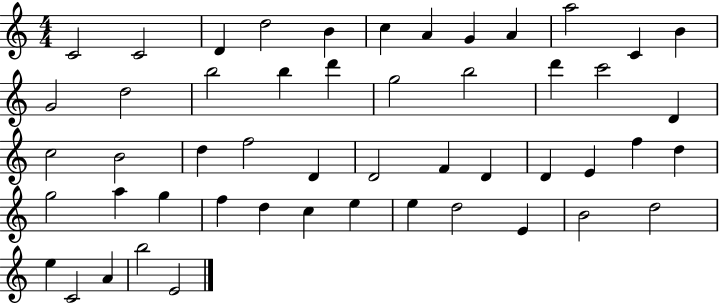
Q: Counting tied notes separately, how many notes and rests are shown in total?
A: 51